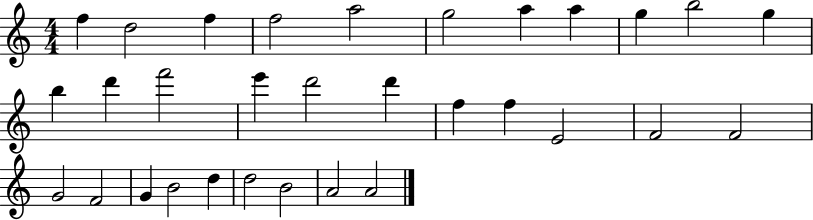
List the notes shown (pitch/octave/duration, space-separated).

F5/q D5/h F5/q F5/h A5/h G5/h A5/q A5/q G5/q B5/h G5/q B5/q D6/q F6/h E6/q D6/h D6/q F5/q F5/q E4/h F4/h F4/h G4/h F4/h G4/q B4/h D5/q D5/h B4/h A4/h A4/h